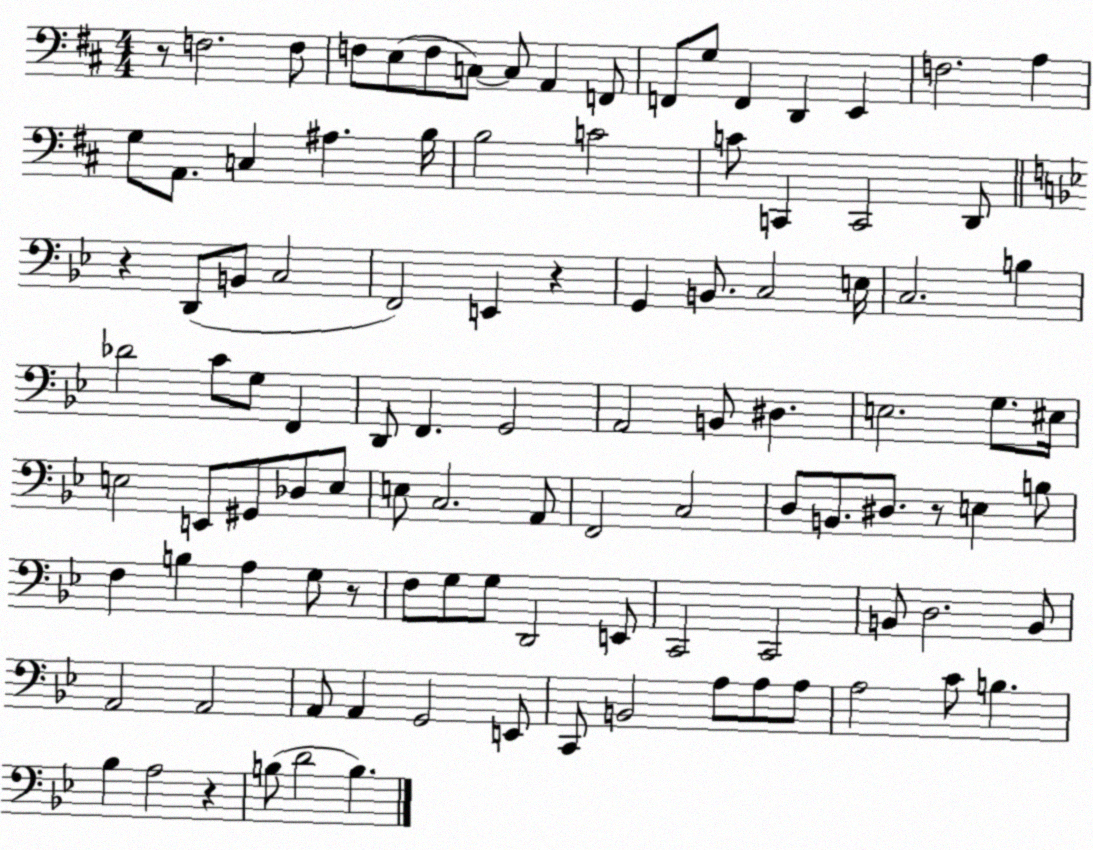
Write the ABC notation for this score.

X:1
T:
M:4/4
L:1/8
K:D clef=bass
z =F,6 =F, | =F, (E, =F, =C,-) =C, A,,2 =F,, | =F,, G, =F,,2 D,,2 E,,2 | =F,6 A,2 |
G, A,,3/2 =C,2 ^A,3 B,/2 | B,4 =C4 | =C =C,,2 =C,,4 D,, ||
K:Bb clef=bass
z2 (D,, =B,, C,4 | F,,4) =E,,2 z2 | G,,2 =B,,3/2 C,4 =E,/2 | C,6 =B,2 |
_D4 C G, F,,2 | D,, F,,3 G,,4 | A,,4 =B,, ^D,3 | =E,6 G,3/2 ^E,/2 |
=E,4 =E,, ^G,, _D, =E, | =E, C,6 A,, | F,,4 C,4 | D, =B,,3/2 ^D,3/2 z =E,2 =B, |
F,2 =B,2 A,2 G, z | F, G, G, D,,4 =E,, | C,,4 C,,4 | =B,, D,6 =B,, |
A,,4 A,,4 | A,, A,,2 G,,4 =E,, | C,, =B,,4 A, A, A, | A,4 C =B,3 |
B,2 A,4 z2 | (=B, D4 =B,3) |]